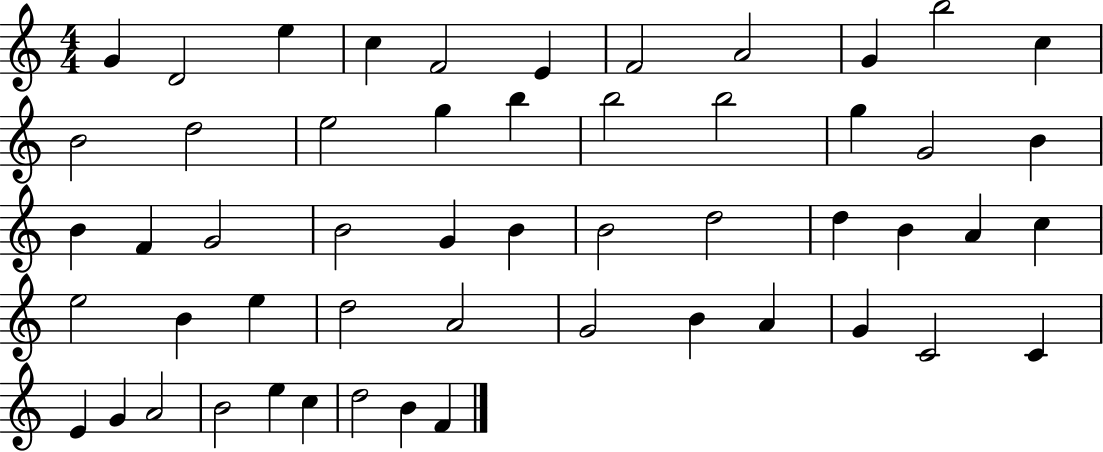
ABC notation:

X:1
T:
M:4/4
L:1/8
K:C
G2 D4 e2 | c2 F4 E2 | F4 A4 | G2 b4 c2 |
B4 d4 | e4 g2 b2 | b4 b4 | g2 G4 B2 |
B2 F2 G4 | B4 G2 B2 | B4 d4 | d2 B2 A2 c2 |
e4 B2 e2 | d4 A4 | G4 B2 A2 | G2 C4 C2 |
E2 G2 A4 | B4 e2 c2 | d4 B2 F2 |]